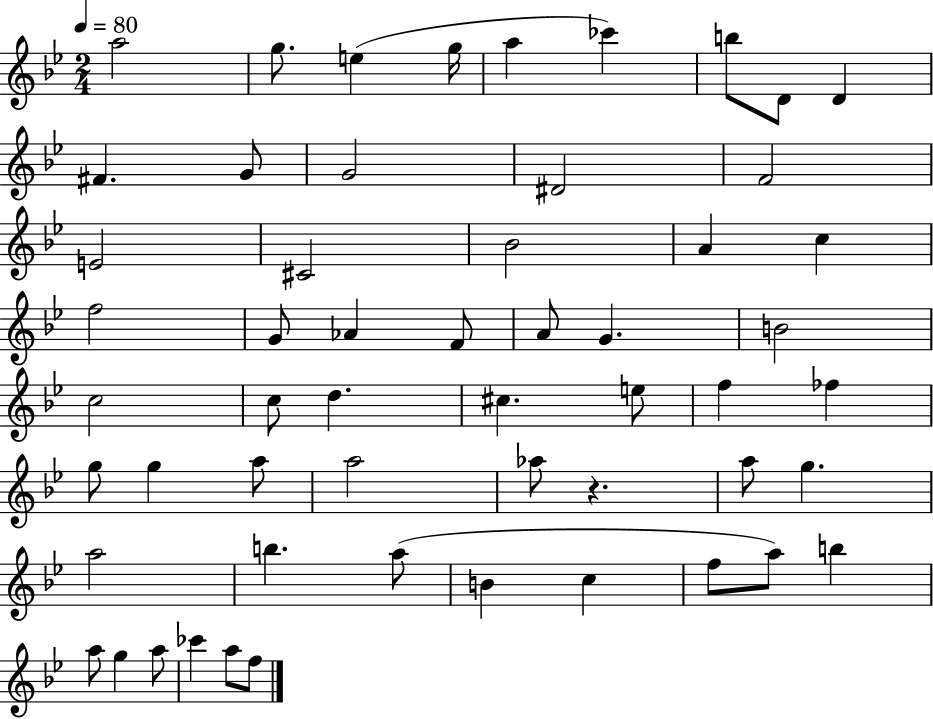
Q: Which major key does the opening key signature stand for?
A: Bb major